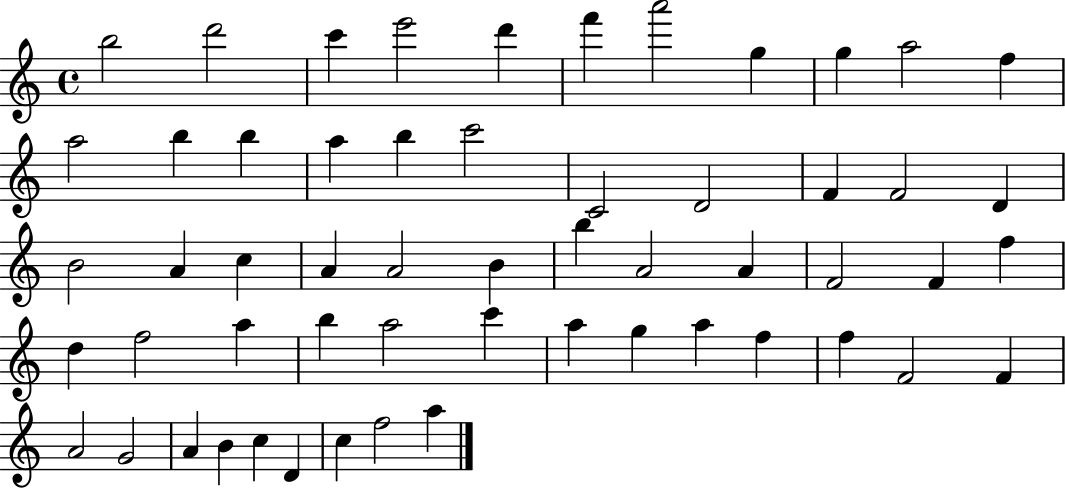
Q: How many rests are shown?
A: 0